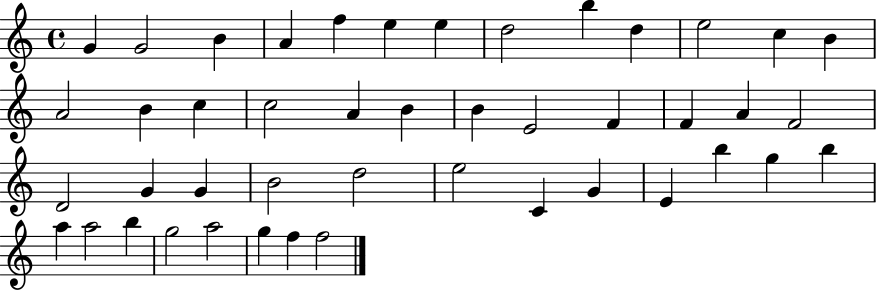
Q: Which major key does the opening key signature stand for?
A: C major